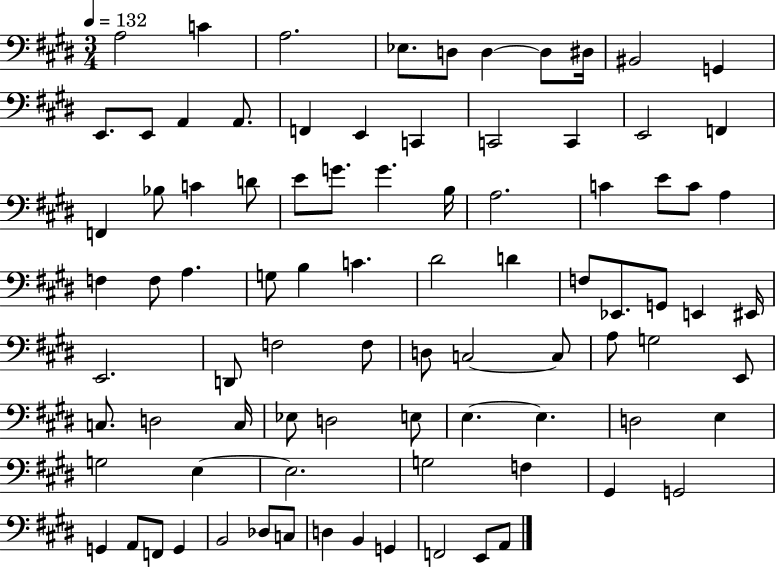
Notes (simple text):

A3/h C4/q A3/h. Eb3/e. D3/e D3/q D3/e D#3/s B#2/h G2/q E2/e. E2/e A2/q A2/e. F2/q E2/q C2/q C2/h C2/q E2/h F2/q F2/q Bb3/e C4/q D4/e E4/e G4/e. G4/q. B3/s A3/h. C4/q E4/e C4/e A3/q F3/q F3/e A3/q. G3/e B3/q C4/q. D#4/h D4/q F3/e Eb2/e. G2/e E2/q E#2/s E2/h. D2/e F3/h F3/e D3/e C3/h C3/e A3/e G3/h E2/e C3/e. D3/h C3/s Eb3/e D3/h E3/e E3/q. E3/q. D3/h E3/q G3/h E3/q E3/h. G3/h F3/q G#2/q G2/h G2/q A2/e F2/e G2/q B2/h Db3/e C3/e D3/q B2/q G2/q F2/h E2/e A2/e